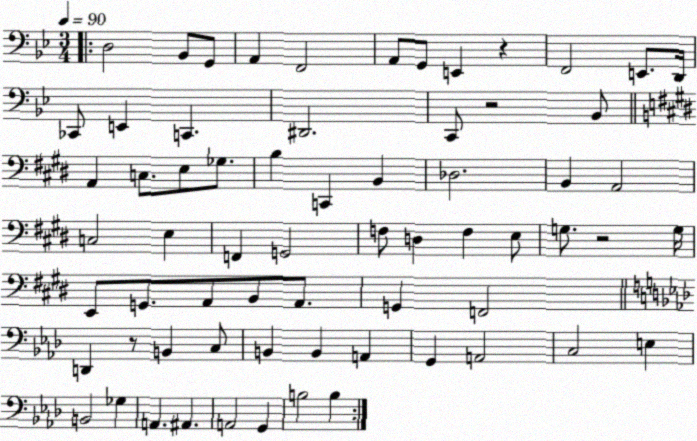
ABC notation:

X:1
T:
M:3/4
L:1/8
Q:1/4=90
K:Bb clef=bass
|: D,4 B,, G,, | A,,2 F,,4 | A,, G,, =E,,2 z2 | F,,4 =E,,3/2 D,,/2 |
_C,, =E,,2 =C,,3 | ^D,,6 | C,, z4 B,, ||
K:E clef=bass
A,,2 =C,3/2 E, _G,3/2 | B,2 =C,,2 B,,2 | _D,6 | B,,2 A,,4 |
=C,4 E,2 | =F,,2 =G,,4 | =F, =D,2 =F,2 E, | =G,3/2 z4 =G,/2 |
E,, =G,,3/2 A,, B,, A,,3/2 | =G,,2 =F,,4 ||
K:Ab clef=bass
=D,,2 z =B,,2 C, | =B,,2 =B,,2 =A,,2 | G,,2 =A,,4 | C,4 =E,2 |
=B,,4 _G,2 | =A,,3 ^A,,3 | =A,,4 G,,2 | =B,4 =B,2 :|